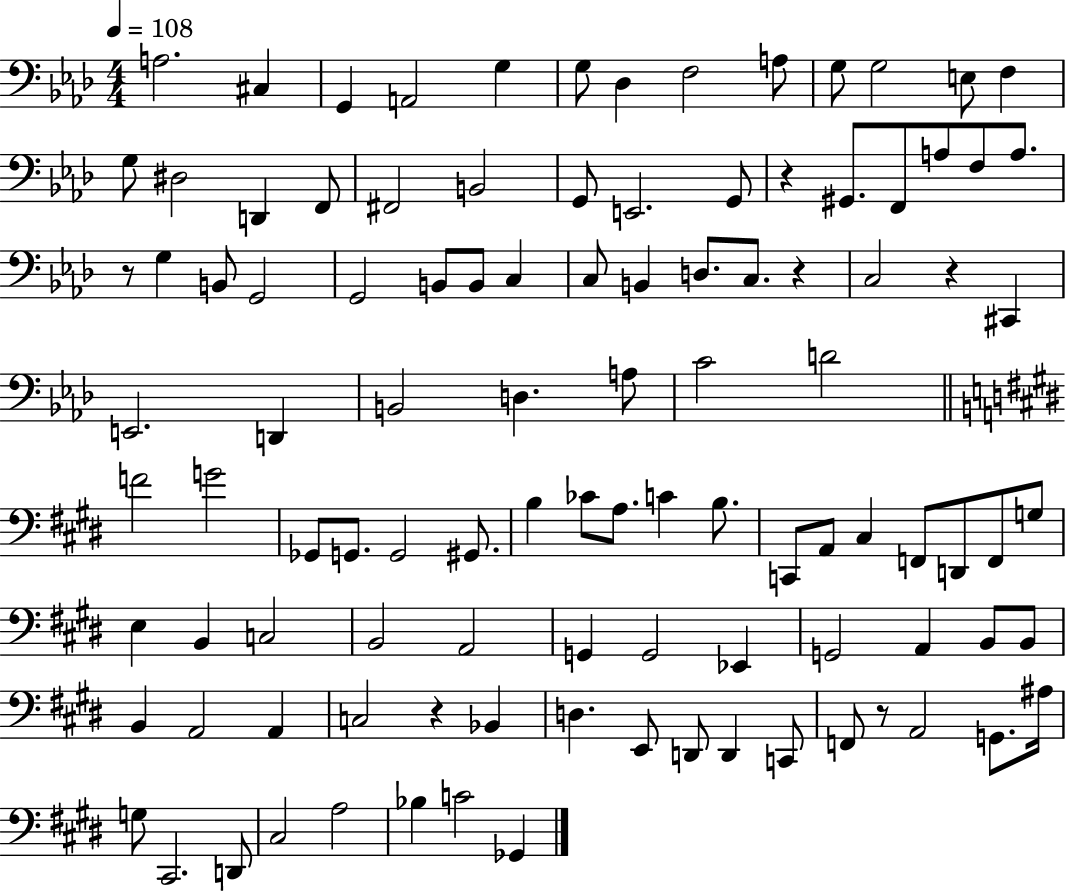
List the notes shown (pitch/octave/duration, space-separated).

A3/h. C#3/q G2/q A2/h G3/q G3/e Db3/q F3/h A3/e G3/e G3/h E3/e F3/q G3/e D#3/h D2/q F2/e F#2/h B2/h G2/e E2/h. G2/e R/q G#2/e. F2/e A3/e F3/e A3/e. R/e G3/q B2/e G2/h G2/h B2/e B2/e C3/q C3/e B2/q D3/e. C3/e. R/q C3/h R/q C#2/q E2/h. D2/q B2/h D3/q. A3/e C4/h D4/h F4/h G4/h Gb2/e G2/e. G2/h G#2/e. B3/q Cb4/e A3/e. C4/q B3/e. C2/e A2/e C#3/q F2/e D2/e F2/e G3/e E3/q B2/q C3/h B2/h A2/h G2/q G2/h Eb2/q G2/h A2/q B2/e B2/e B2/q A2/h A2/q C3/h R/q Bb2/q D3/q. E2/e D2/e D2/q C2/e F2/e R/e A2/h G2/e. A#3/s G3/e C#2/h. D2/e C#3/h A3/h Bb3/q C4/h Gb2/q